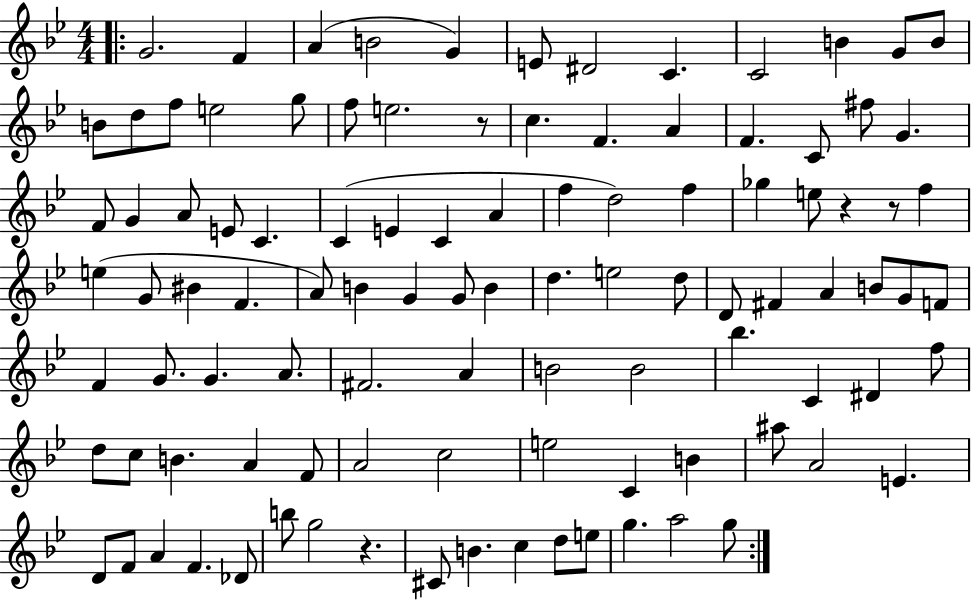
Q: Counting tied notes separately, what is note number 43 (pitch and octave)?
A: G4